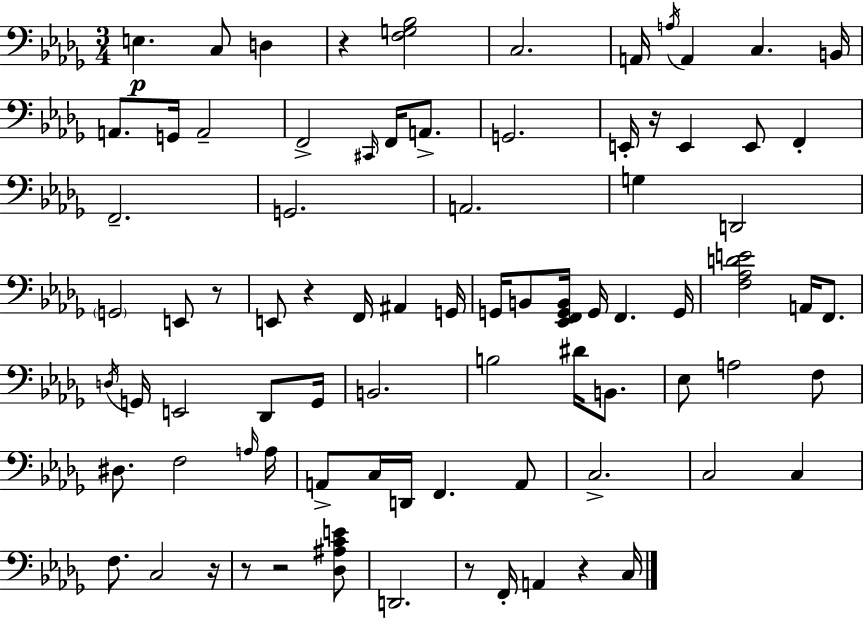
X:1
T:
M:3/4
L:1/8
K:Bbm clef=bass
!p!=E,3 C, =D,2 | z2 [F,=G,B,]4 | C,6 | =A,,/2 {/=A,/2} =A,,2 C,3 =B,,/2 |
=A,,3/2 =G,,/2 !tenuto!=A,,4 | !accent!F,,4 {^C,,/2} F,,/2 !accent!=A,,3/2 | =G,,6 | .=E,,/2 z/2 =E,,2 =E,, .F,,2 |
!tenuto!F,,6 | =G,,6 | =A,,6 | =G,2 =D,,4 |
=G,,4 =E,, z | =E,, z2 F,,/2 ^A,,2 =G,,/2 | =G,,/2 =B,, [E,,F,,=G,,=B,,]/2 =G,,/2 F,,3 =G,,/2 | [F,A,=D=E]4 =A,,/2 F,,3/2 |
{/=D,/2} =G,,/2 =E,,4 _D,, =G,,/2 | =B,,6 | =B,4 ^D/2 =B,,3/2 | E, =A,4 F, |
^D,3/2 F,4 {=A,/2} =A,/2 | !accent!=A,, C,/2 =D,,/2 F,,3 =A,, | !accent!C,6 | C,4 C,2 |
F,3/2 C,4 z/2 | z z4 [D,^A,C=E] | =D,,6 | z .F,,/2 =A,,2 z2 C,/2 |]